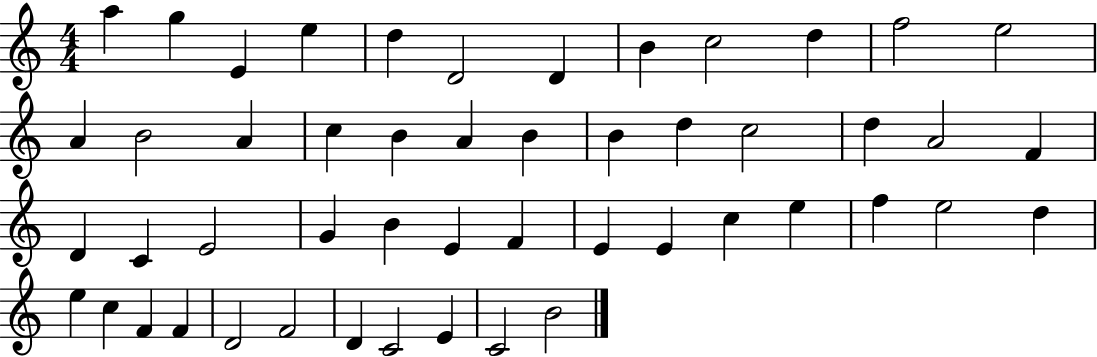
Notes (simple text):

A5/q G5/q E4/q E5/q D5/q D4/h D4/q B4/q C5/h D5/q F5/h E5/h A4/q B4/h A4/q C5/q B4/q A4/q B4/q B4/q D5/q C5/h D5/q A4/h F4/q D4/q C4/q E4/h G4/q B4/q E4/q F4/q E4/q E4/q C5/q E5/q F5/q E5/h D5/q E5/q C5/q F4/q F4/q D4/h F4/h D4/q C4/h E4/q C4/h B4/h